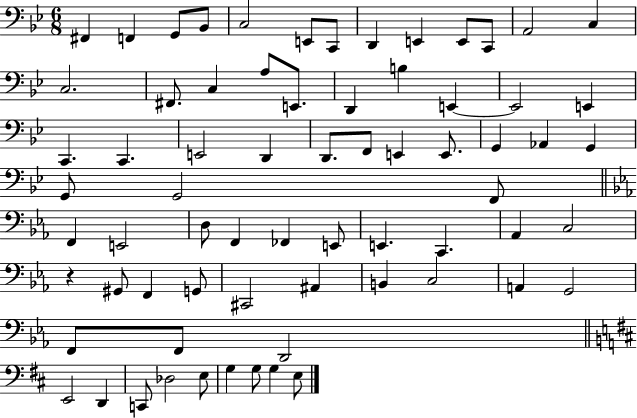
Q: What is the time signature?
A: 6/8